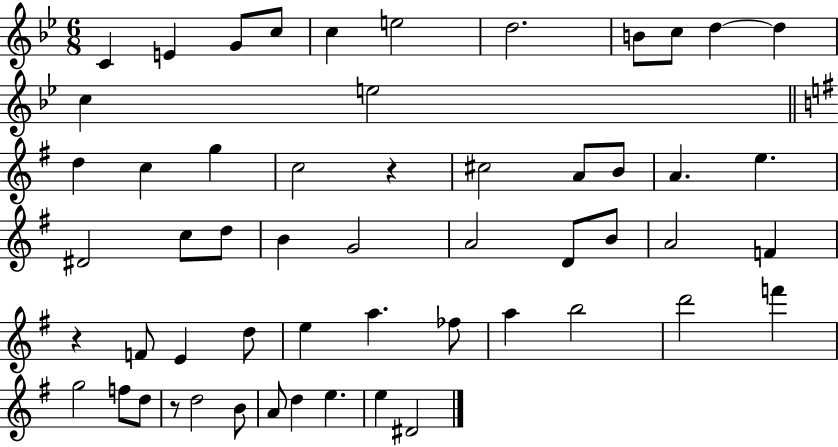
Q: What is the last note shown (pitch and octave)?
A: D#4